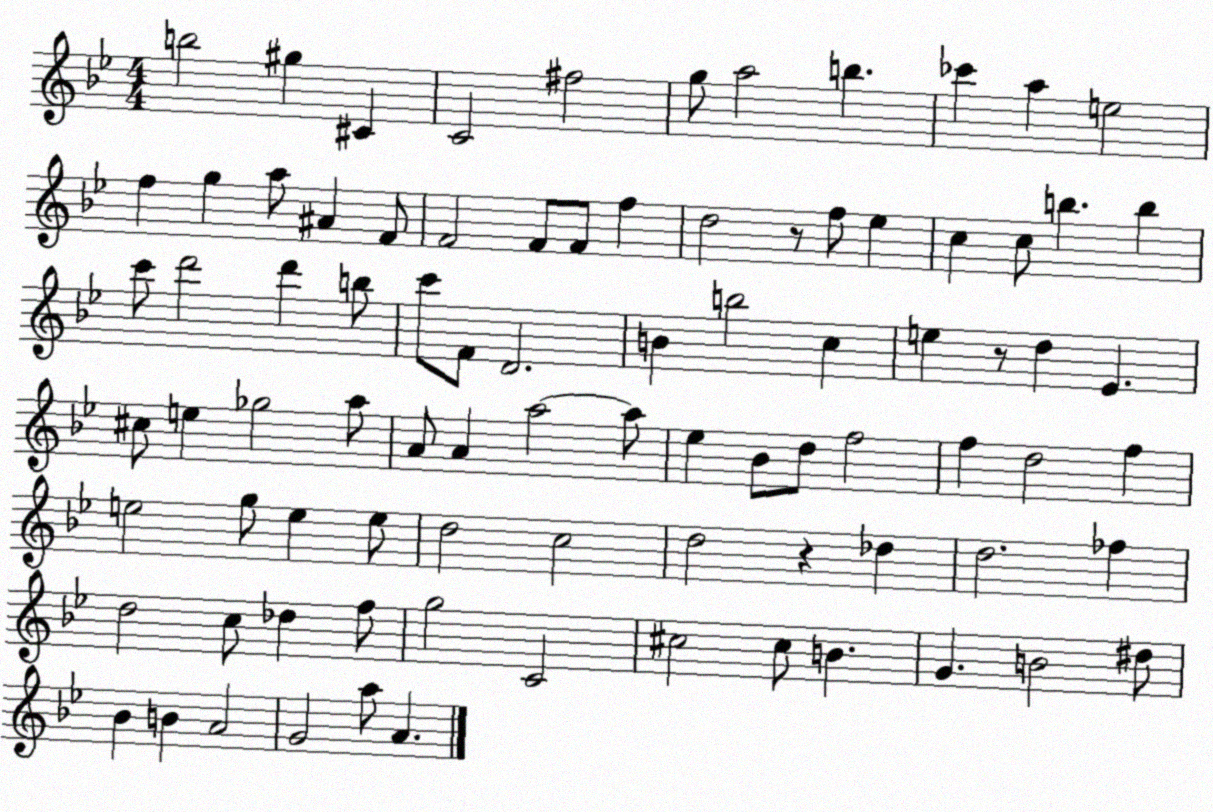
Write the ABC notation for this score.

X:1
T:
M:4/4
L:1/8
K:Bb
=b4 ^g2 ^C2 | C4 ^f4 | g a4 =b3 | _c'2 a2 =e4 |
f2 g2 a ^A2 F | F4 F F f2 | d4 z f e2 | c2 c =b3 =b2 |
c' d'4 d'2 =b | c' F D6 | =B2 =b4 c2 | =e2 z d2 _E3 |
^c =e2 _g4 a | A A2 a4- a | e2 B d f4 | f2 d4 f2 |
=e4 g =e2 =e | d4 c4 | d4 z2 _d2 | d6 _f2 |
d4 c _d2 f | g4 C4 | ^c4 ^c =B3 | G3 =B4 ^d |
B2 =B2 A4 | G4 a A3 |]